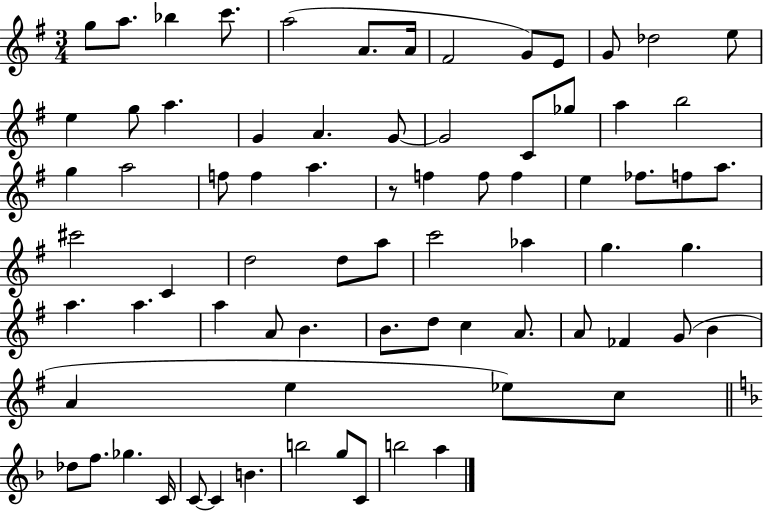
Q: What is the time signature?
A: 3/4